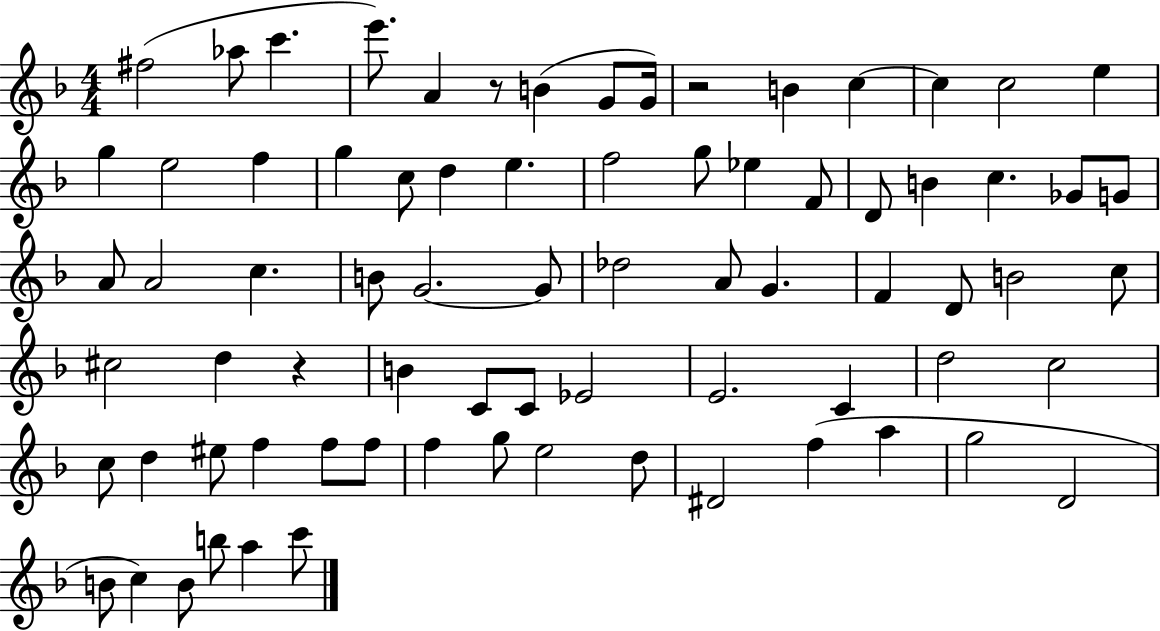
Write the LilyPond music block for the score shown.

{
  \clef treble
  \numericTimeSignature
  \time 4/4
  \key f \major
  fis''2( aes''8 c'''4. | e'''8.) a'4 r8 b'4( g'8 g'16) | r2 b'4 c''4~ | c''4 c''2 e''4 | \break g''4 e''2 f''4 | g''4 c''8 d''4 e''4. | f''2 g''8 ees''4 f'8 | d'8 b'4 c''4. ges'8 g'8 | \break a'8 a'2 c''4. | b'8 g'2.~ g'8 | des''2 a'8 g'4. | f'4 d'8 b'2 c''8 | \break cis''2 d''4 r4 | b'4 c'8 c'8 ees'2 | e'2. c'4 | d''2 c''2 | \break c''8 d''4 eis''8 f''4 f''8 f''8 | f''4 g''8 e''2 d''8 | dis'2 f''4( a''4 | g''2 d'2 | \break b'8 c''4) b'8 b''8 a''4 c'''8 | \bar "|."
}